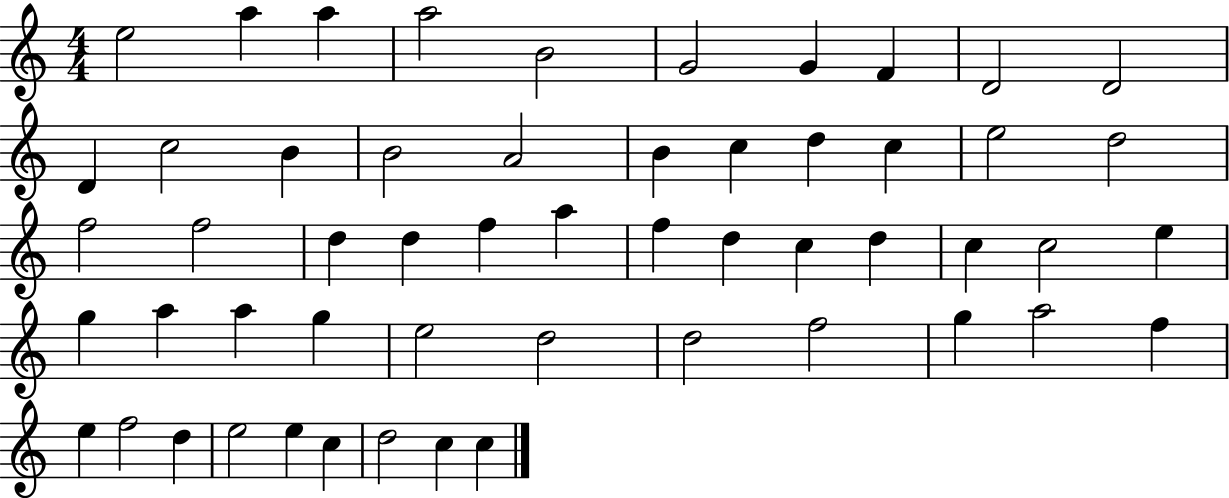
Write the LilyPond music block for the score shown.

{
  \clef treble
  \numericTimeSignature
  \time 4/4
  \key c \major
  e''2 a''4 a''4 | a''2 b'2 | g'2 g'4 f'4 | d'2 d'2 | \break d'4 c''2 b'4 | b'2 a'2 | b'4 c''4 d''4 c''4 | e''2 d''2 | \break f''2 f''2 | d''4 d''4 f''4 a''4 | f''4 d''4 c''4 d''4 | c''4 c''2 e''4 | \break g''4 a''4 a''4 g''4 | e''2 d''2 | d''2 f''2 | g''4 a''2 f''4 | \break e''4 f''2 d''4 | e''2 e''4 c''4 | d''2 c''4 c''4 | \bar "|."
}